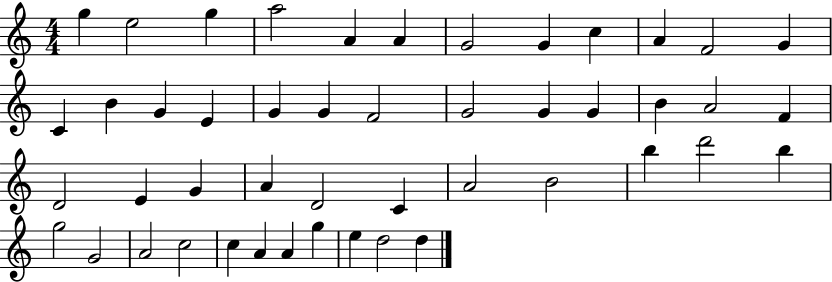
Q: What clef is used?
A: treble